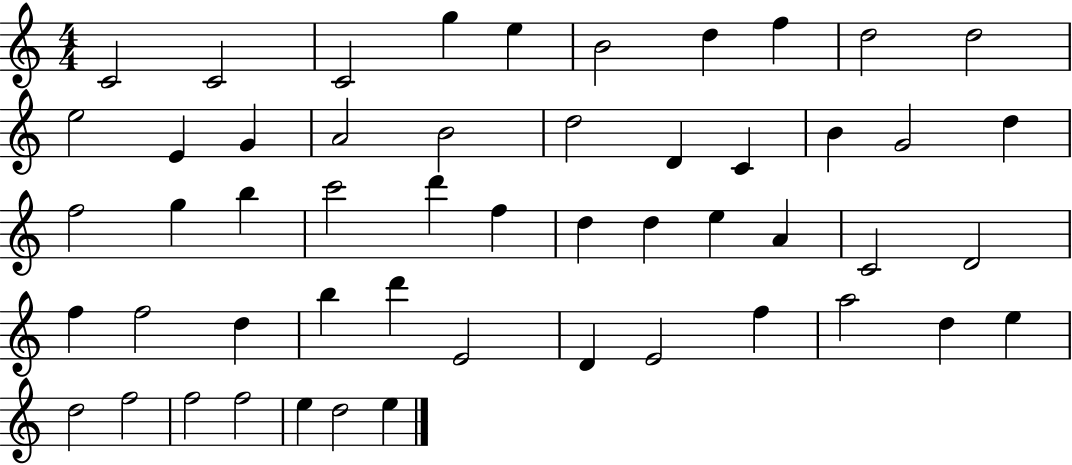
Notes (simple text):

C4/h C4/h C4/h G5/q E5/q B4/h D5/q F5/q D5/h D5/h E5/h E4/q G4/q A4/h B4/h D5/h D4/q C4/q B4/q G4/h D5/q F5/h G5/q B5/q C6/h D6/q F5/q D5/q D5/q E5/q A4/q C4/h D4/h F5/q F5/h D5/q B5/q D6/q E4/h D4/q E4/h F5/q A5/h D5/q E5/q D5/h F5/h F5/h F5/h E5/q D5/h E5/q